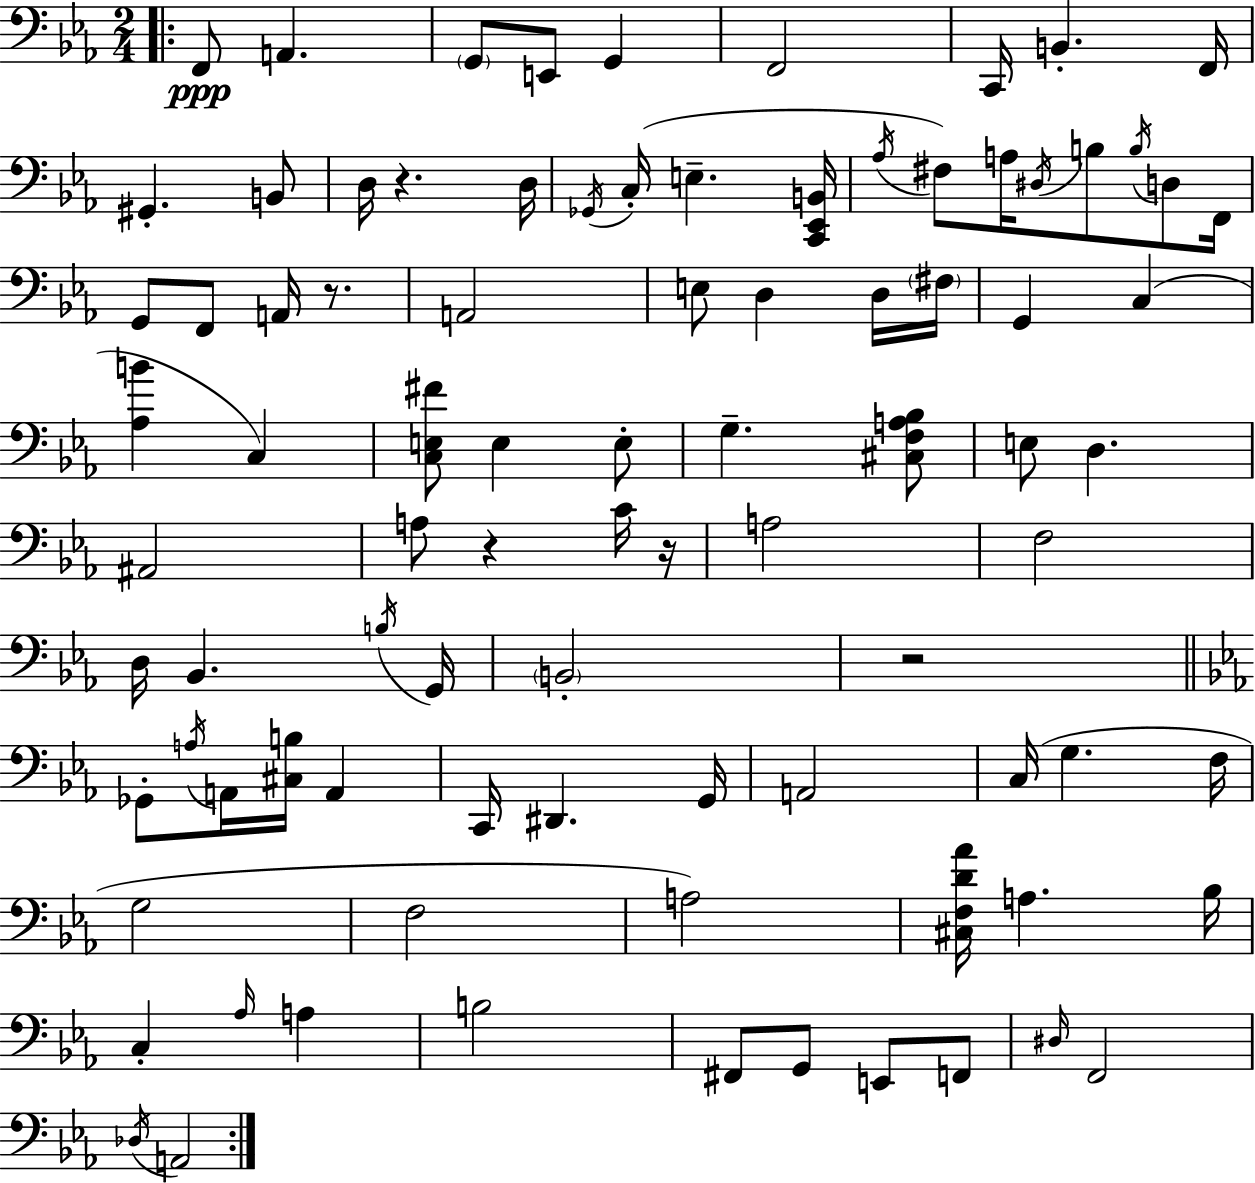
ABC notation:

X:1
T:
M:2/4
L:1/8
K:Cm clef=bass
|: !ppp!F,, =A,,3 | G,, =E,, G,,2 | F,,4 | C,,/2 .=B,,3 F,,/2 |
.^G,,3 =B,, | D,/2 z3 D,/2 | {/_G,,/2} (.C,/2 !tenuto!=E,3 [C,,_E,,=B,,]/2 | {/A,/2} ^F,) =A,/2 {/^D,/2} =B, {/=B,/2} =D, =F,,/2 |
G,, F,, =A,,/2 z3/2 | =A,,4 | =E, D,2 D,/2 ^F,/2 | G,,2 (C,2 |
[A,=B]2 C,2) | [C,=E,^F] =E,2 .=E, | !tenuto!G,3 [^C,F,=A,B,] | =E, D,3 |
^A,,4 | =A, z2 C/2 z/2 | =A,4 | F,4 |
D,/2 B,,3 {/=B,/2} G,,/2 | .=B,,4 | z4 ||
K:Eb clef=bass
._G,, {/=A,/2} =A,,/2 [^C,=B,]/2 =A,,2 | C,,/2 ^D,,3 G,,/2 | =A,,4 | (C,/2 G,3 F,/2 |
G,4 | F,4 | =A,4) | [^C,F,DA]/2 =A,3 B,/2 |
.C,2 {A,/2} =A,2 | =B,4 | ^F,, G,, =E,, =F,, | {^D,/2} F,,4 |
{/_D,/2} =A,,4 :|